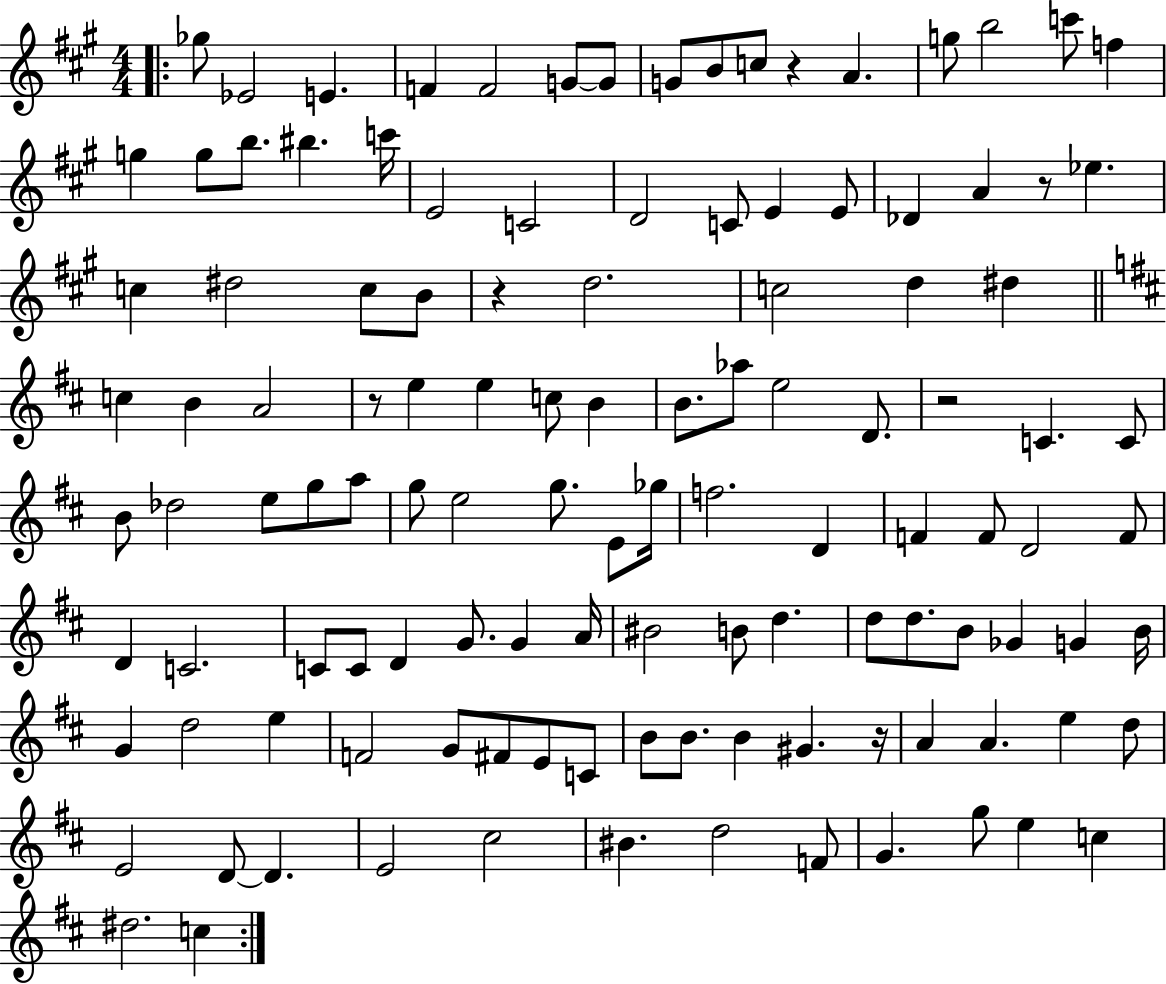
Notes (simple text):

Gb5/e Eb4/h E4/q. F4/q F4/h G4/e G4/e G4/e B4/e C5/e R/q A4/q. G5/e B5/h C6/e F5/q G5/q G5/e B5/e. B#5/q. C6/s E4/h C4/h D4/h C4/e E4/q E4/e Db4/q A4/q R/e Eb5/q. C5/q D#5/h C5/e B4/e R/q D5/h. C5/h D5/q D#5/q C5/q B4/q A4/h R/e E5/q E5/q C5/e B4/q B4/e. Ab5/e E5/h D4/e. R/h C4/q. C4/e B4/e Db5/h E5/e G5/e A5/e G5/e E5/h G5/e. E4/e Gb5/s F5/h. D4/q F4/q F4/e D4/h F4/e D4/q C4/h. C4/e C4/e D4/q G4/e. G4/q A4/s B#4/h B4/e D5/q. D5/e D5/e. B4/e Gb4/q G4/q B4/s G4/q D5/h E5/q F4/h G4/e F#4/e E4/e C4/e B4/e B4/e. B4/q G#4/q. R/s A4/q A4/q. E5/q D5/e E4/h D4/e D4/q. E4/h C#5/h B#4/q. D5/h F4/e G4/q. G5/e E5/q C5/q D#5/h. C5/q